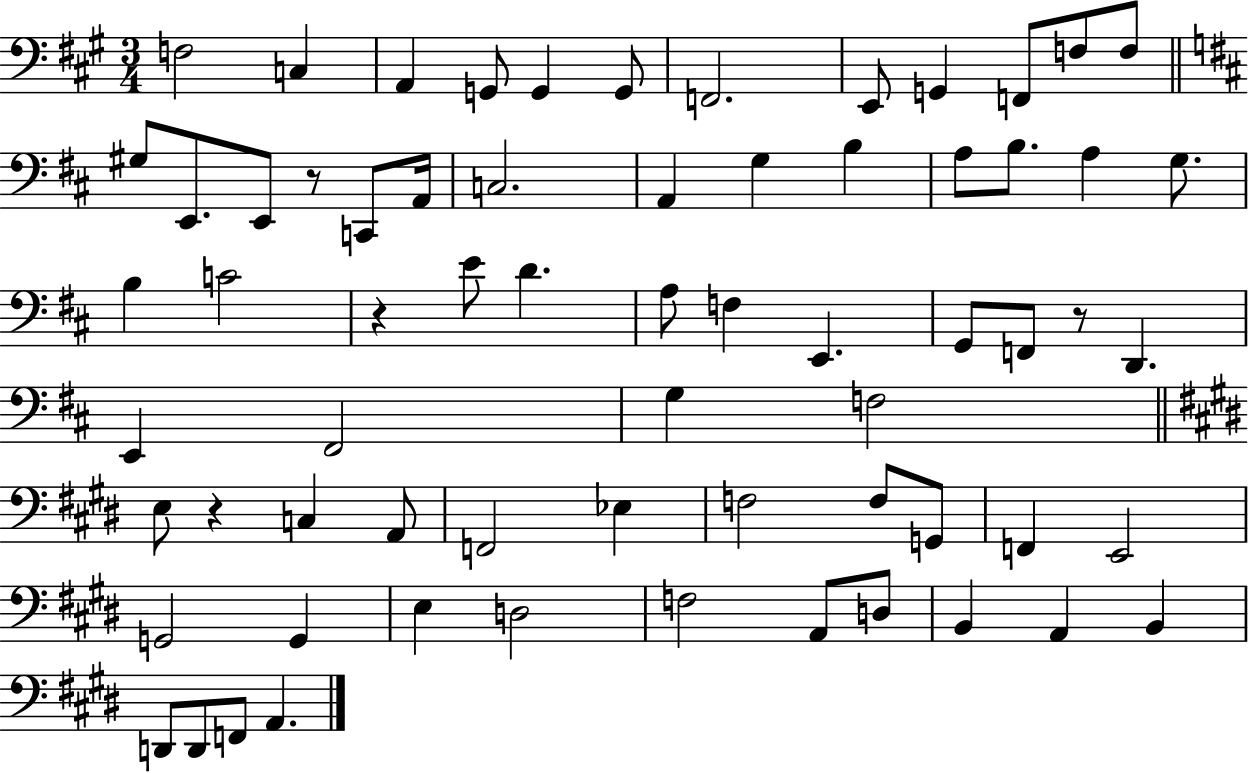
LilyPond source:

{
  \clef bass
  \numericTimeSignature
  \time 3/4
  \key a \major
  f2 c4 | a,4 g,8 g,4 g,8 | f,2. | e,8 g,4 f,8 f8 f8 | \break \bar "||" \break \key b \minor gis8 e,8. e,8 r8 c,8 a,16 | c2. | a,4 g4 b4 | a8 b8. a4 g8. | \break b4 c'2 | r4 e'8 d'4. | a8 f4 e,4. | g,8 f,8 r8 d,4. | \break e,4 fis,2 | g4 f2 | \bar "||" \break \key e \major e8 r4 c4 a,8 | f,2 ees4 | f2 f8 g,8 | f,4 e,2 | \break g,2 g,4 | e4 d2 | f2 a,8 d8 | b,4 a,4 b,4 | \break d,8 d,8 f,8 a,4. | \bar "|."
}